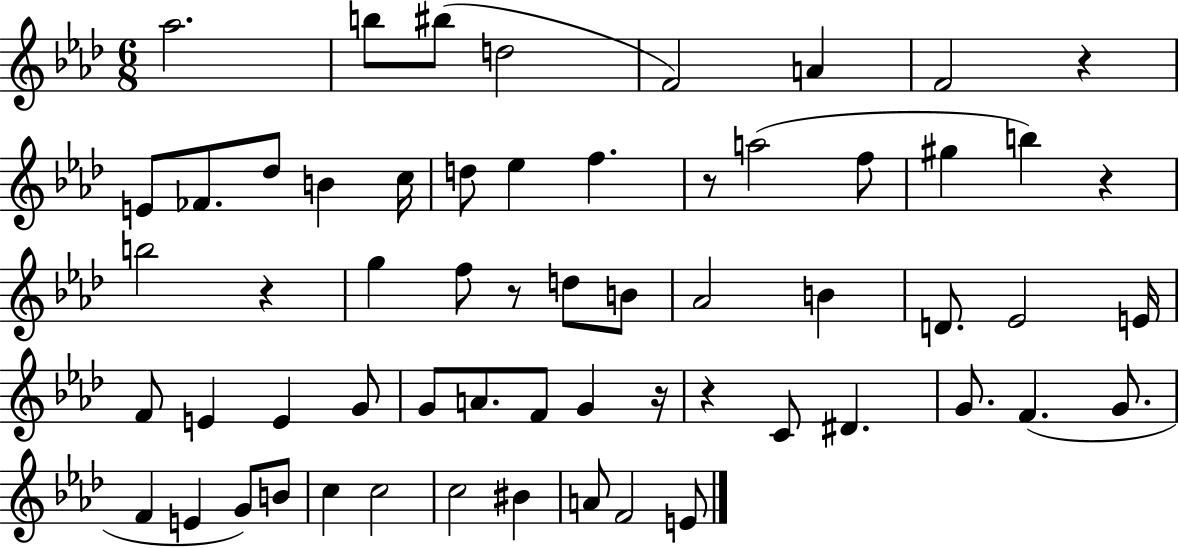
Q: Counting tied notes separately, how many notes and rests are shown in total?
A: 60